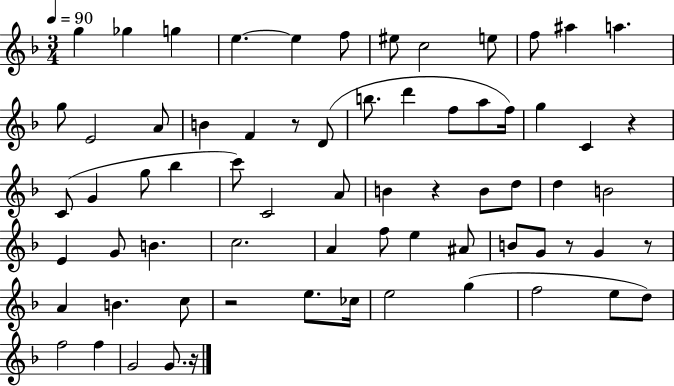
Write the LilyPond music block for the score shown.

{
  \clef treble
  \numericTimeSignature
  \time 3/4
  \key f \major
  \tempo 4 = 90
  g''4 ges''4 g''4 | e''4.~ e''4 f''8 | eis''8 c''2 e''8 | f''8 ais''4 a''4. | \break g''8 e'2 a'8 | b'4 f'4 r8 d'8( | b''8. d'''4 f''8 a''8 f''16) | g''4 c'4 r4 | \break c'8( g'4 g''8 bes''4 | c'''8) c'2 a'8 | b'4 r4 b'8 d''8 | d''4 b'2 | \break e'4 g'8 b'4. | c''2. | a'4 f''8 e''4 ais'8 | b'8 g'8 r8 g'4 r8 | \break a'4 b'4. c''8 | r2 e''8. ces''16 | e''2 g''4( | f''2 e''8 d''8) | \break f''2 f''4 | g'2 g'8. r16 | \bar "|."
}